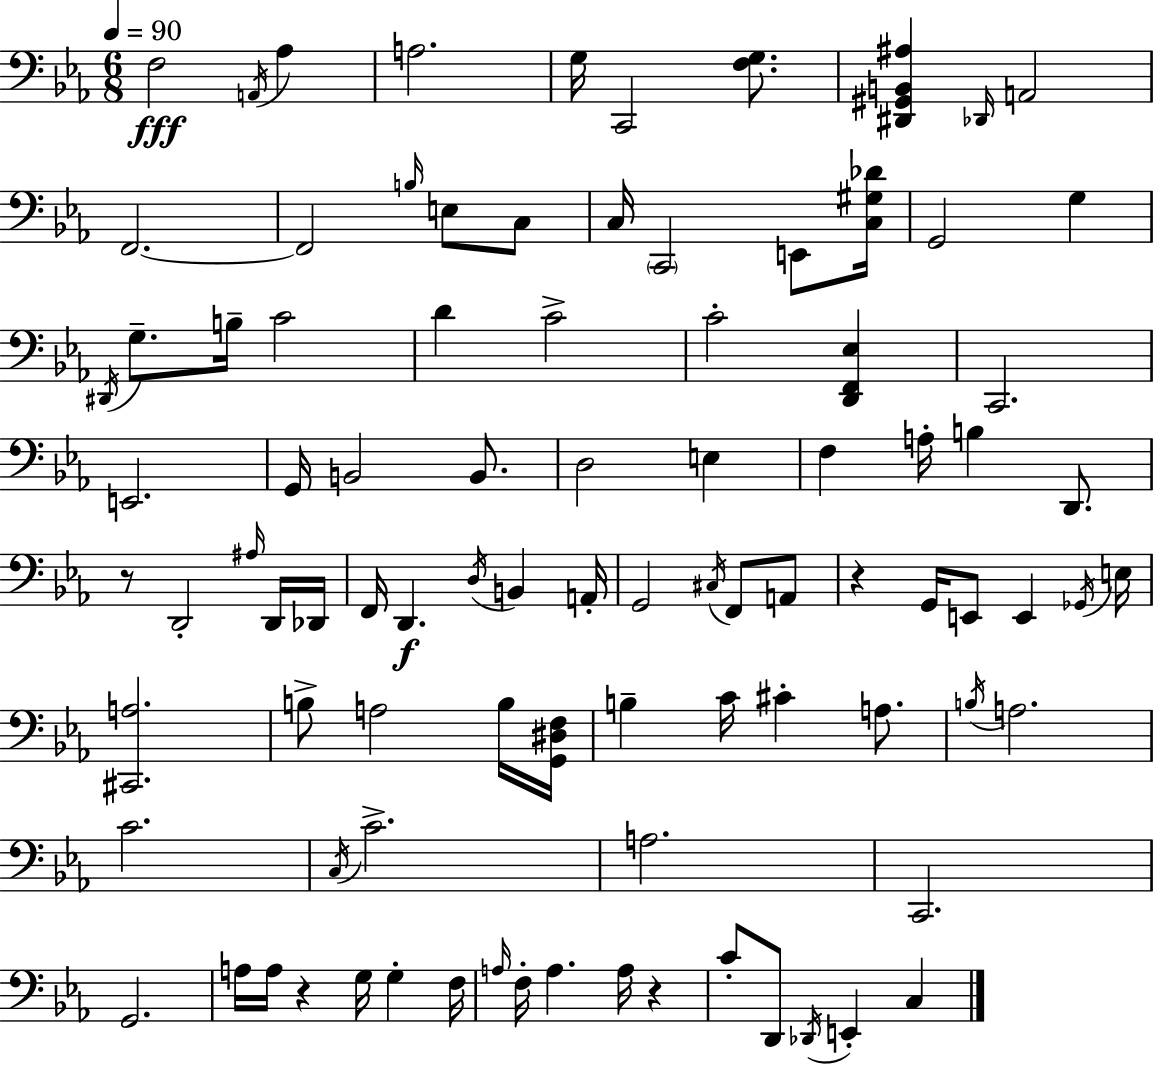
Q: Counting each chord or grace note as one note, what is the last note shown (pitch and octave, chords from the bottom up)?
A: C3